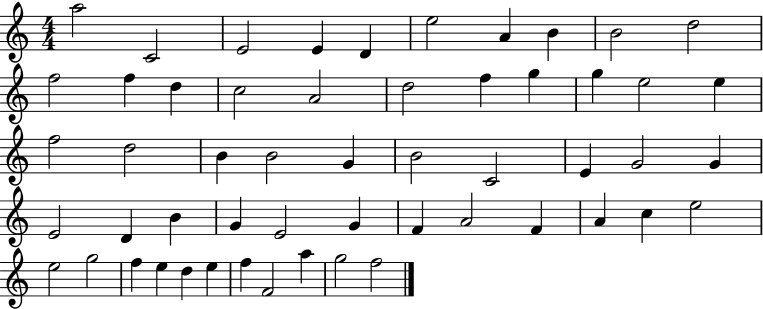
{
  \clef treble
  \numericTimeSignature
  \time 4/4
  \key c \major
  a''2 c'2 | e'2 e'4 d'4 | e''2 a'4 b'4 | b'2 d''2 | \break f''2 f''4 d''4 | c''2 a'2 | d''2 f''4 g''4 | g''4 e''2 e''4 | \break f''2 d''2 | b'4 b'2 g'4 | b'2 c'2 | e'4 g'2 g'4 | \break e'2 d'4 b'4 | g'4 e'2 g'4 | f'4 a'2 f'4 | a'4 c''4 e''2 | \break e''2 g''2 | f''4 e''4 d''4 e''4 | f''4 f'2 a''4 | g''2 f''2 | \break \bar "|."
}